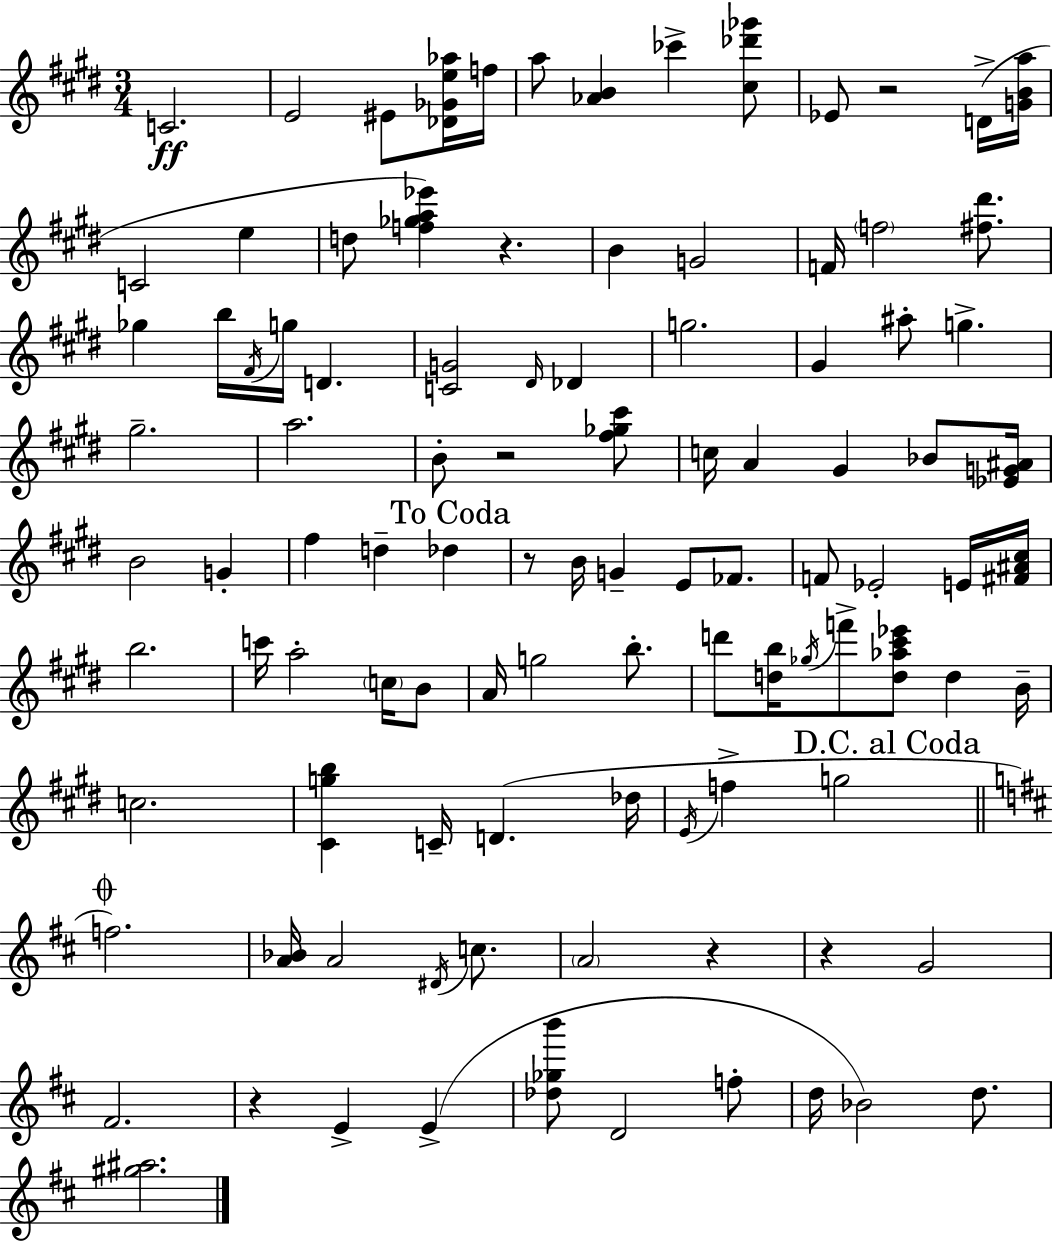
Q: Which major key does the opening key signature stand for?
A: E major